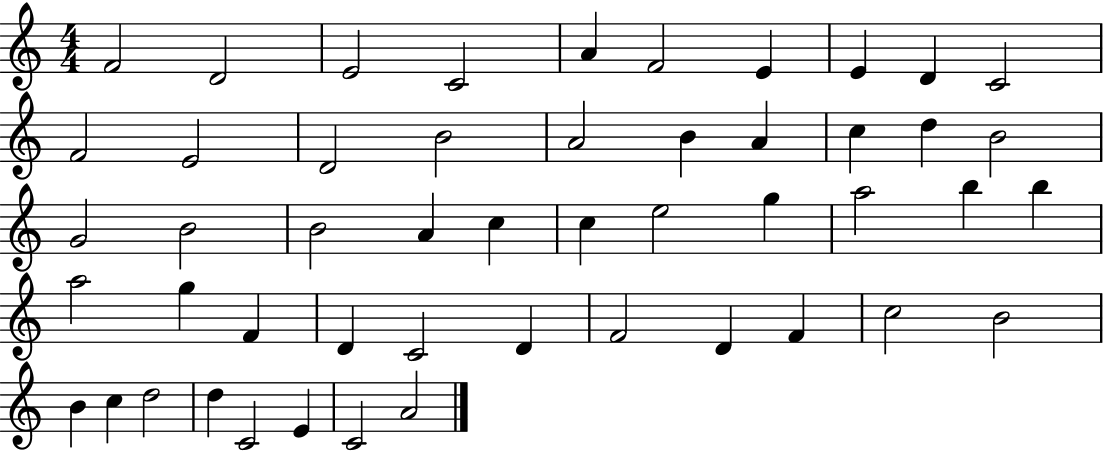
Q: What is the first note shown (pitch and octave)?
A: F4